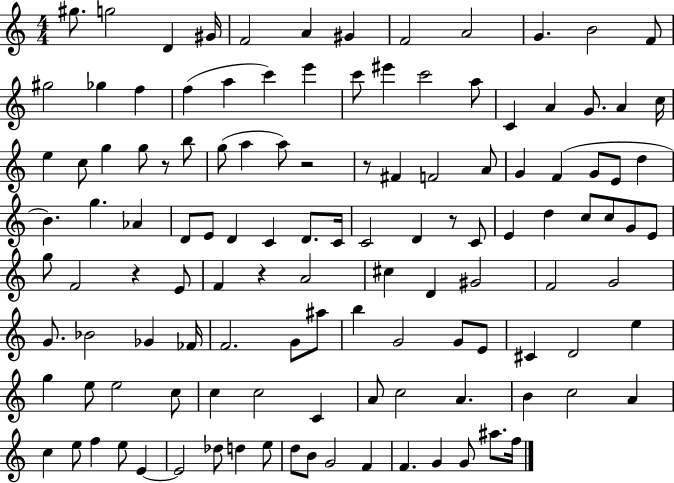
G#5/e. G5/h D4/q G#4/s F4/h A4/q G#4/q F4/h A4/h G4/q. B4/h F4/e G#5/h Gb5/q F5/q F5/q A5/q C6/q E6/q C6/e E#6/q C6/h A5/e C4/q A4/q G4/e. A4/q C5/s E5/q C5/e G5/q G5/e R/e B5/e G5/e A5/q A5/e R/h R/e F#4/q F4/h A4/e G4/q F4/q G4/e E4/e D5/q B4/q. G5/q. Ab4/q D4/e E4/e D4/q C4/q D4/e. C4/s C4/h D4/q R/e C4/e E4/q D5/q C5/e C5/e G4/e E4/e G5/e F4/h R/q E4/e F4/q R/q A4/h C#5/q D4/q G#4/h F4/h G4/h G4/e. Bb4/h Gb4/q Fb4/s F4/h. G4/e A#5/e B5/q G4/h G4/e E4/e C#4/q D4/h E5/q G5/q E5/e E5/h C5/e C5/q C5/h C4/q A4/e C5/h A4/q. B4/q C5/h A4/q C5/q E5/e F5/q E5/e E4/q E4/h Db5/e D5/q E5/e D5/e B4/e G4/h F4/q F4/q. G4/q G4/e A#5/e. F5/s